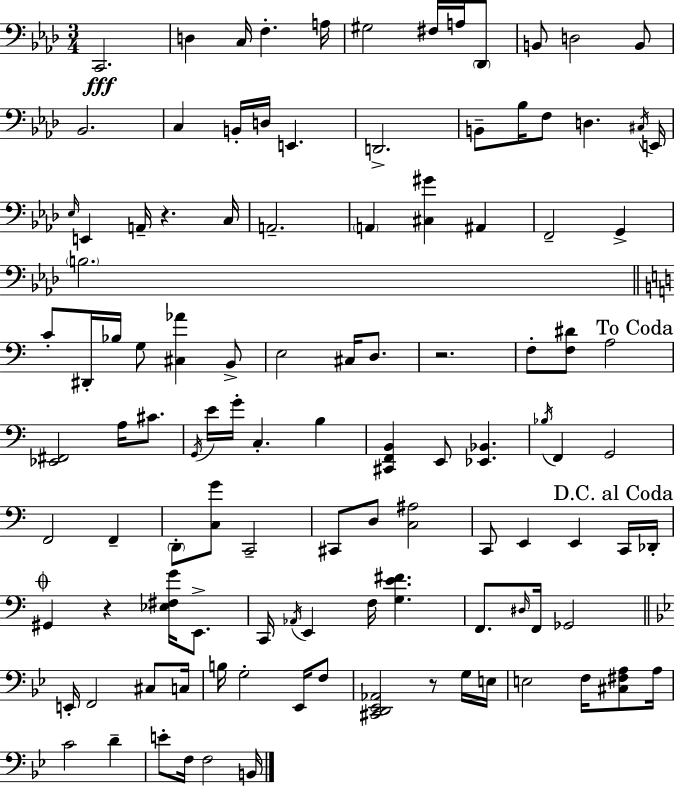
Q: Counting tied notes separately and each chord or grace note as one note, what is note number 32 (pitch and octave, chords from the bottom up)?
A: A#2